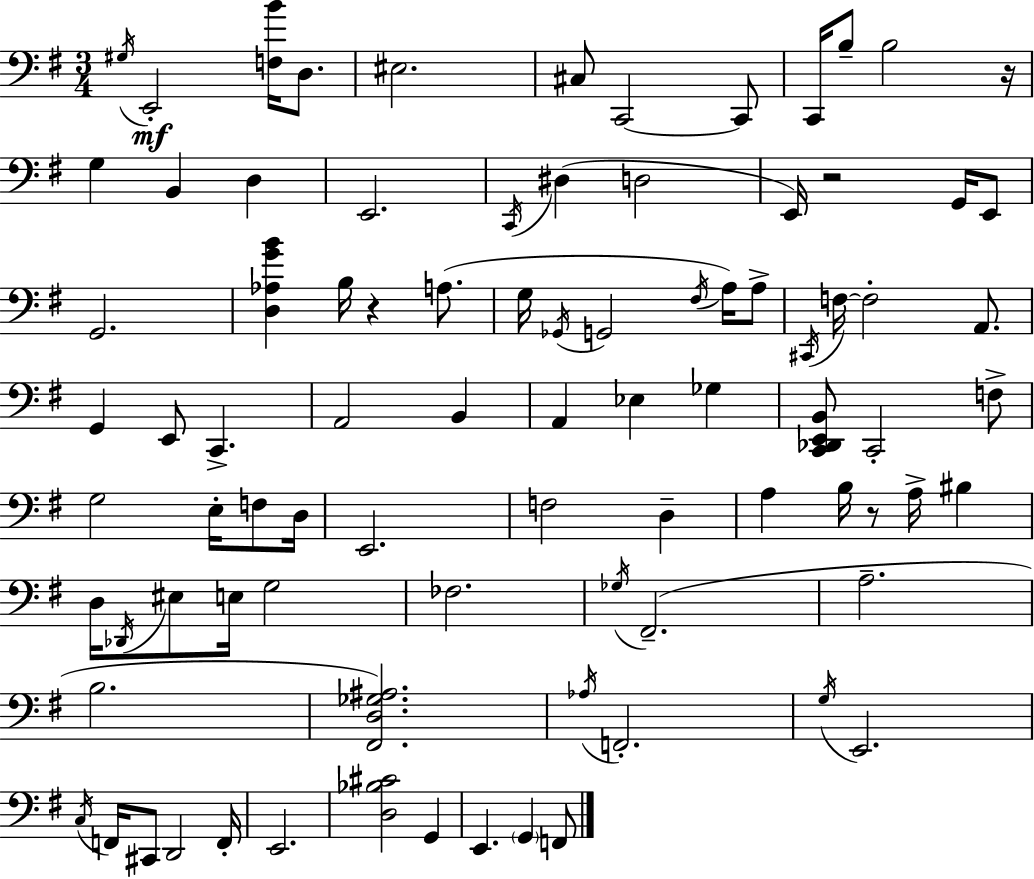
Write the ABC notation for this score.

X:1
T:
M:3/4
L:1/8
K:Em clef=bass
{/^G,/2} !mf!.E,,4 [=F,B]/2 D,3/2 | ^E,6 | ^C, =C,,4- =C,, | C,,/2 !tenuto!B, B,4 z/2 |
G,2 B,,2 D,2 | E,,6 | {/C,,/2} (^D,2 =D,4 | E,,/2) z4 G,,/2 E,, |
G,,6 | [D,_A,GB]2 B,/2 z2 (=A,3/2 | G,/2 {/_G,,/2} =G,,4 {/F,/2} A,/2) !accent!A, | {/^C,,/2} =F,/2- .=F,4 A,,3/2 |
G,,2 E,, !accent!C,,3 | A,,4 B,,2 | A,,2 _E,2 _G,2 | [C,,_D,,E,,B,,] .C,,4 !accent!=F, |
G,4 .E,/2 =F, D,/2 | E,,6 | =F,4 !tenuto!D,2 | A,2 B,/2 z !accent!A,/2 ^B,2 |
D,/2 {/_D,,/2} ^E, =E,/2 G,4 | _F,6 | {/_G,/2} (!tenuto!F,,6 | !tenuto!A,6 |
B,6 | [F,,D,_G,^A,]6) | {/_A,/2} .=F,,6 | {/G,/2} E,,6 |
{/C,/2} =F,,/2 ^C,, D,,4 .=F,,/2 | E,,6 | [D,_B,^C]4 G,,2 | E,,3 G,,2 =F,, |]